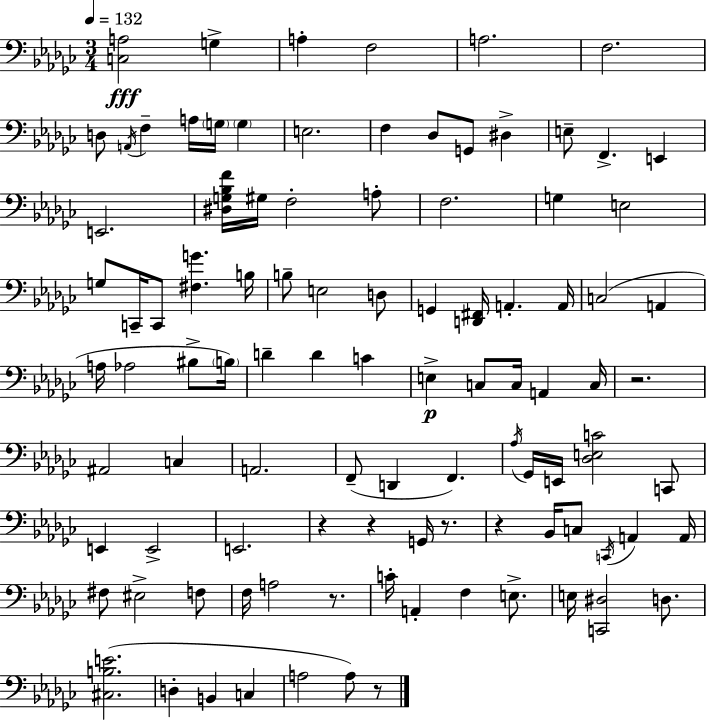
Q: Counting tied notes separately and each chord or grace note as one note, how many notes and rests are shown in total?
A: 99